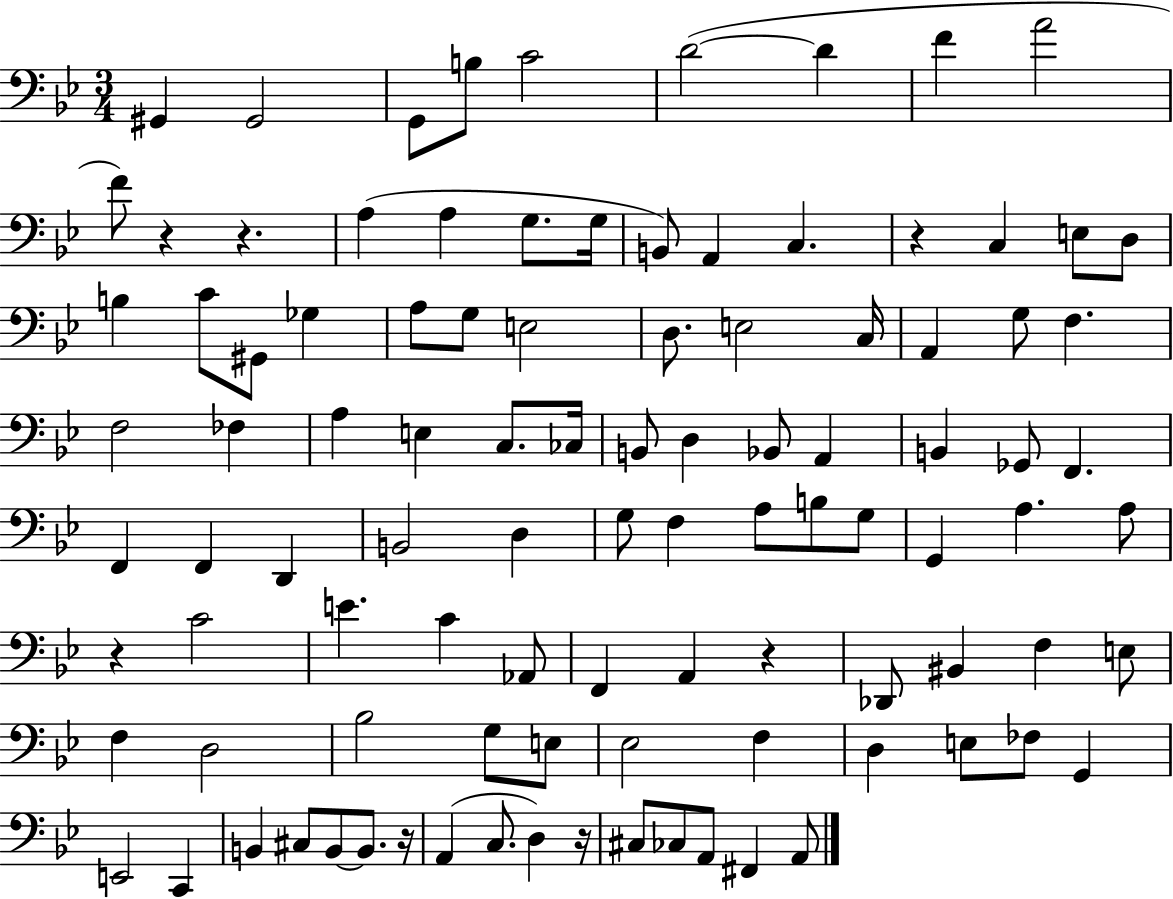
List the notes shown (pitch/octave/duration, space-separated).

G#2/q G#2/h G2/e B3/e C4/h D4/h D4/q F4/q A4/h F4/e R/q R/q. A3/q A3/q G3/e. G3/s B2/e A2/q C3/q. R/q C3/q E3/e D3/e B3/q C4/e G#2/e Gb3/q A3/e G3/e E3/h D3/e. E3/h C3/s A2/q G3/e F3/q. F3/h Fb3/q A3/q E3/q C3/e. Cb3/s B2/e D3/q Bb2/e A2/q B2/q Gb2/e F2/q. F2/q F2/q D2/q B2/h D3/q G3/e F3/q A3/e B3/e G3/e G2/q A3/q. A3/e R/q C4/h E4/q. C4/q Ab2/e F2/q A2/q R/q Db2/e B#2/q F3/q E3/e F3/q D3/h Bb3/h G3/e E3/e Eb3/h F3/q D3/q E3/e Fb3/e G2/q E2/h C2/q B2/q C#3/e B2/e B2/e. R/s A2/q C3/e. D3/q R/s C#3/e Cb3/e A2/e F#2/q A2/e